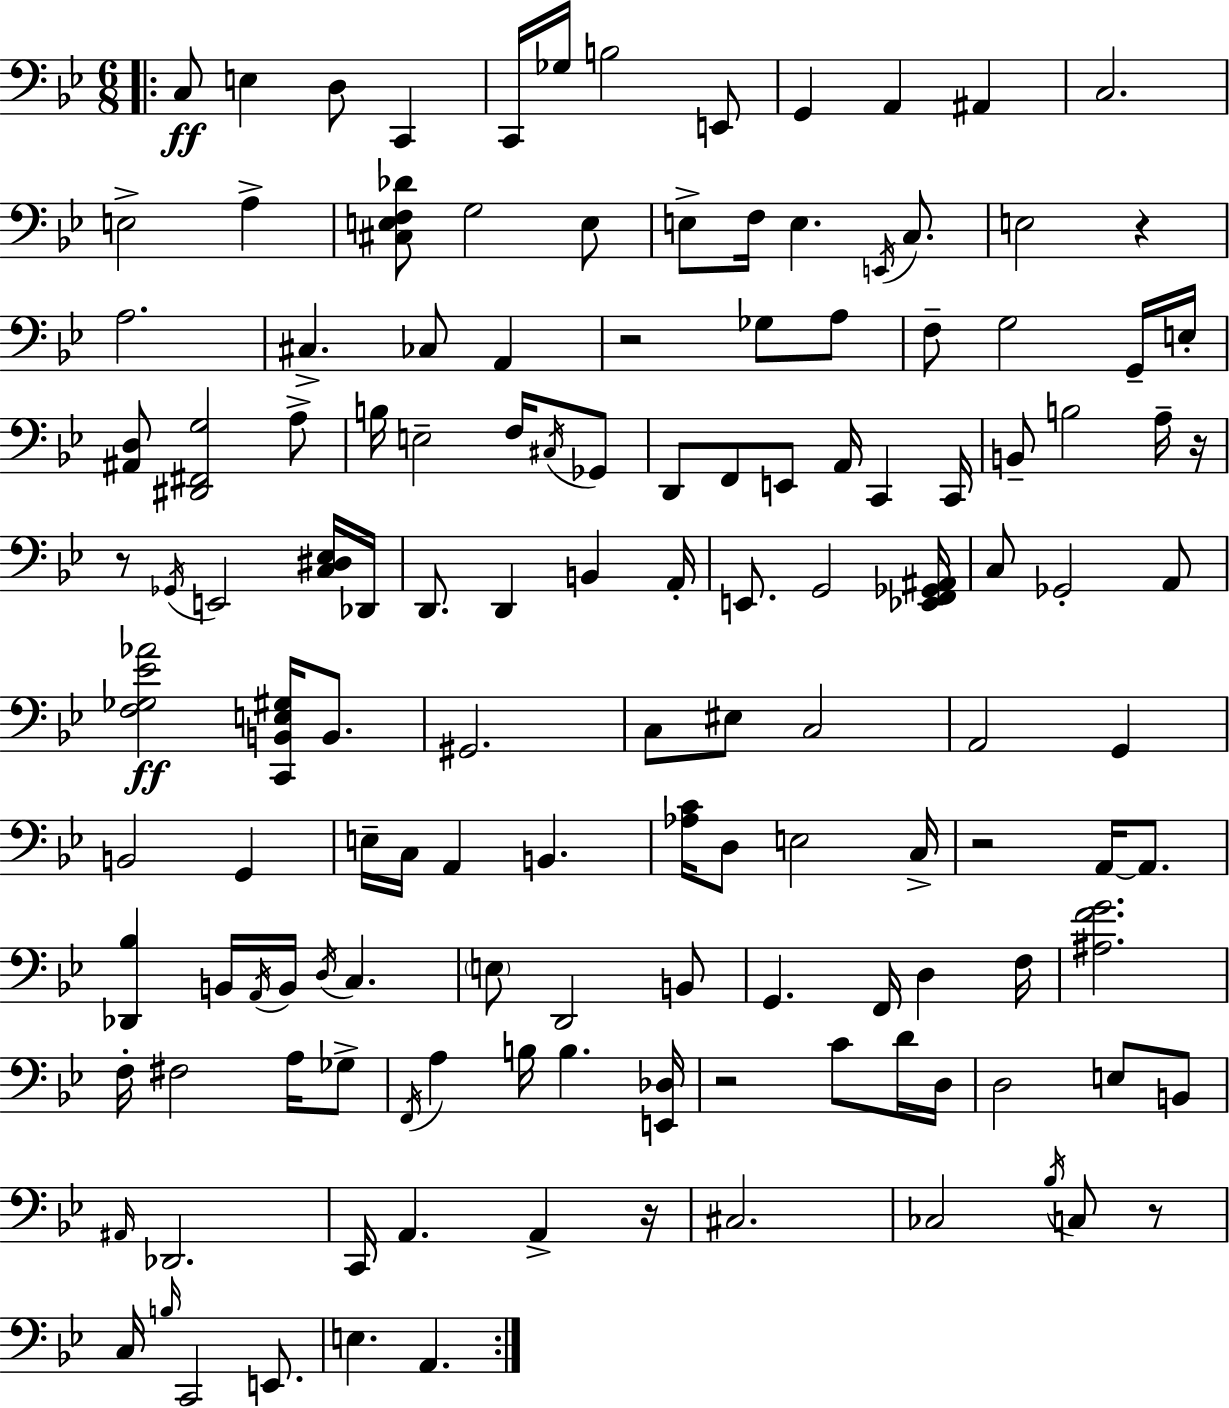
{
  \clef bass
  \numericTimeSignature
  \time 6/8
  \key g \minor
  \repeat volta 2 { \bar ".|:" c8\ff e4 d8 c,4 | c,16 ges16 b2 e,8 | g,4 a,4 ais,4 | c2. | \break e2-> a4-> | <cis e f des'>8 g2 e8 | e8-> f16 e4. \acciaccatura { e,16 } c8. | e2 r4 | \break a2. | cis4.-> ces8 a,4 | r2 ges8 a8 | f8-- g2 g,16-- e16-. | \break <ais, d>8 <dis, fis, g>2 a8-> | b16 e2-- f16 \acciaccatura { cis16 } ges,8 | d,8 f,8 e,8 a,16 c,4 c,16 | b,8-- b2 a16-- r16 | \break r8 \acciaccatura { ges,16 } e,2 <c dis ees>16 des,16 | d,8. d,4 b,4 a,16-. | e,8. g,2 <ees, f, ges, ais,>16 | c8 ges,2-. a,8 | \break <f ges ees' aes'>2\ff <c, b, e gis>16 b,8. | gis,2. | c8 eis8 c2 | a,2 g,4 | \break b,2 g,4 | e16-- c16 a,4 b,4. | <aes c'>16 d8 e2 c16-> | r2 a,16~ a,8. | \break <des, bes>4 b,16 \acciaccatura { a,16 } b,16 \acciaccatura { d16 } c4. | \parenthesize e8 d,2 b,8 | g,4. f,16 d4 f16 | <ais f' g'>2. | \break f16-. fis2 a16 ges8-> | \acciaccatura { f,16 } a4 b16 b4. <e, des>16 | r2 c'8 d'16 d16 | d2 e8 b,8 | \break \grace { ais,16 } des,2. | c,16 a,4. a,4-> r16 | cis2. | ces2 \acciaccatura { bes16 } c8 r8 | \break c16 \grace { b16 } c,2 e,8. | e4. a,4. | }
}